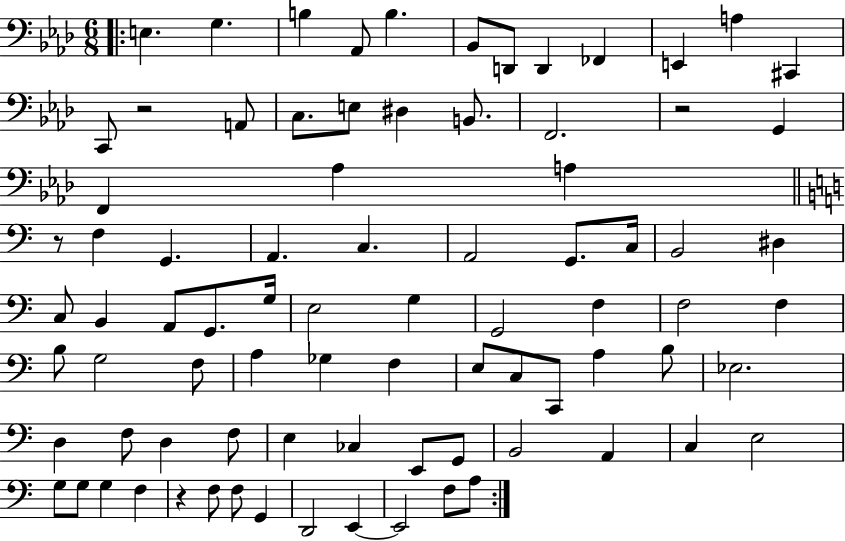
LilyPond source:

{
  \clef bass
  \numericTimeSignature
  \time 6/8
  \key aes \major
  \repeat volta 2 { \bar ".|:" e4. g4. | b4 aes,8 b4. | bes,8 d,8 d,4 fes,4 | e,4 a4 cis,4 | \break c,8 r2 a,8 | c8. e8 dis4 b,8. | f,2. | r2 g,4 | \break f,4 aes4 a4 | \bar "||" \break \key c \major r8 f4 g,4. | a,4. c4. | a,2 g,8. c16 | b,2 dis4 | \break c8 b,4 a,8 g,8. g16 | e2 g4 | g,2 f4 | f2 f4 | \break b8 g2 f8 | a4 ges4 f4 | e8 c8 c,8 a4 b8 | ees2. | \break d4 f8 d4 f8 | e4 ces4 e,8 g,8 | b,2 a,4 | c4 e2 | \break g8 g8 g4 f4 | r4 f8 f8 g,4 | d,2 e,4~ | e,2 f8 a8 | \break }
}